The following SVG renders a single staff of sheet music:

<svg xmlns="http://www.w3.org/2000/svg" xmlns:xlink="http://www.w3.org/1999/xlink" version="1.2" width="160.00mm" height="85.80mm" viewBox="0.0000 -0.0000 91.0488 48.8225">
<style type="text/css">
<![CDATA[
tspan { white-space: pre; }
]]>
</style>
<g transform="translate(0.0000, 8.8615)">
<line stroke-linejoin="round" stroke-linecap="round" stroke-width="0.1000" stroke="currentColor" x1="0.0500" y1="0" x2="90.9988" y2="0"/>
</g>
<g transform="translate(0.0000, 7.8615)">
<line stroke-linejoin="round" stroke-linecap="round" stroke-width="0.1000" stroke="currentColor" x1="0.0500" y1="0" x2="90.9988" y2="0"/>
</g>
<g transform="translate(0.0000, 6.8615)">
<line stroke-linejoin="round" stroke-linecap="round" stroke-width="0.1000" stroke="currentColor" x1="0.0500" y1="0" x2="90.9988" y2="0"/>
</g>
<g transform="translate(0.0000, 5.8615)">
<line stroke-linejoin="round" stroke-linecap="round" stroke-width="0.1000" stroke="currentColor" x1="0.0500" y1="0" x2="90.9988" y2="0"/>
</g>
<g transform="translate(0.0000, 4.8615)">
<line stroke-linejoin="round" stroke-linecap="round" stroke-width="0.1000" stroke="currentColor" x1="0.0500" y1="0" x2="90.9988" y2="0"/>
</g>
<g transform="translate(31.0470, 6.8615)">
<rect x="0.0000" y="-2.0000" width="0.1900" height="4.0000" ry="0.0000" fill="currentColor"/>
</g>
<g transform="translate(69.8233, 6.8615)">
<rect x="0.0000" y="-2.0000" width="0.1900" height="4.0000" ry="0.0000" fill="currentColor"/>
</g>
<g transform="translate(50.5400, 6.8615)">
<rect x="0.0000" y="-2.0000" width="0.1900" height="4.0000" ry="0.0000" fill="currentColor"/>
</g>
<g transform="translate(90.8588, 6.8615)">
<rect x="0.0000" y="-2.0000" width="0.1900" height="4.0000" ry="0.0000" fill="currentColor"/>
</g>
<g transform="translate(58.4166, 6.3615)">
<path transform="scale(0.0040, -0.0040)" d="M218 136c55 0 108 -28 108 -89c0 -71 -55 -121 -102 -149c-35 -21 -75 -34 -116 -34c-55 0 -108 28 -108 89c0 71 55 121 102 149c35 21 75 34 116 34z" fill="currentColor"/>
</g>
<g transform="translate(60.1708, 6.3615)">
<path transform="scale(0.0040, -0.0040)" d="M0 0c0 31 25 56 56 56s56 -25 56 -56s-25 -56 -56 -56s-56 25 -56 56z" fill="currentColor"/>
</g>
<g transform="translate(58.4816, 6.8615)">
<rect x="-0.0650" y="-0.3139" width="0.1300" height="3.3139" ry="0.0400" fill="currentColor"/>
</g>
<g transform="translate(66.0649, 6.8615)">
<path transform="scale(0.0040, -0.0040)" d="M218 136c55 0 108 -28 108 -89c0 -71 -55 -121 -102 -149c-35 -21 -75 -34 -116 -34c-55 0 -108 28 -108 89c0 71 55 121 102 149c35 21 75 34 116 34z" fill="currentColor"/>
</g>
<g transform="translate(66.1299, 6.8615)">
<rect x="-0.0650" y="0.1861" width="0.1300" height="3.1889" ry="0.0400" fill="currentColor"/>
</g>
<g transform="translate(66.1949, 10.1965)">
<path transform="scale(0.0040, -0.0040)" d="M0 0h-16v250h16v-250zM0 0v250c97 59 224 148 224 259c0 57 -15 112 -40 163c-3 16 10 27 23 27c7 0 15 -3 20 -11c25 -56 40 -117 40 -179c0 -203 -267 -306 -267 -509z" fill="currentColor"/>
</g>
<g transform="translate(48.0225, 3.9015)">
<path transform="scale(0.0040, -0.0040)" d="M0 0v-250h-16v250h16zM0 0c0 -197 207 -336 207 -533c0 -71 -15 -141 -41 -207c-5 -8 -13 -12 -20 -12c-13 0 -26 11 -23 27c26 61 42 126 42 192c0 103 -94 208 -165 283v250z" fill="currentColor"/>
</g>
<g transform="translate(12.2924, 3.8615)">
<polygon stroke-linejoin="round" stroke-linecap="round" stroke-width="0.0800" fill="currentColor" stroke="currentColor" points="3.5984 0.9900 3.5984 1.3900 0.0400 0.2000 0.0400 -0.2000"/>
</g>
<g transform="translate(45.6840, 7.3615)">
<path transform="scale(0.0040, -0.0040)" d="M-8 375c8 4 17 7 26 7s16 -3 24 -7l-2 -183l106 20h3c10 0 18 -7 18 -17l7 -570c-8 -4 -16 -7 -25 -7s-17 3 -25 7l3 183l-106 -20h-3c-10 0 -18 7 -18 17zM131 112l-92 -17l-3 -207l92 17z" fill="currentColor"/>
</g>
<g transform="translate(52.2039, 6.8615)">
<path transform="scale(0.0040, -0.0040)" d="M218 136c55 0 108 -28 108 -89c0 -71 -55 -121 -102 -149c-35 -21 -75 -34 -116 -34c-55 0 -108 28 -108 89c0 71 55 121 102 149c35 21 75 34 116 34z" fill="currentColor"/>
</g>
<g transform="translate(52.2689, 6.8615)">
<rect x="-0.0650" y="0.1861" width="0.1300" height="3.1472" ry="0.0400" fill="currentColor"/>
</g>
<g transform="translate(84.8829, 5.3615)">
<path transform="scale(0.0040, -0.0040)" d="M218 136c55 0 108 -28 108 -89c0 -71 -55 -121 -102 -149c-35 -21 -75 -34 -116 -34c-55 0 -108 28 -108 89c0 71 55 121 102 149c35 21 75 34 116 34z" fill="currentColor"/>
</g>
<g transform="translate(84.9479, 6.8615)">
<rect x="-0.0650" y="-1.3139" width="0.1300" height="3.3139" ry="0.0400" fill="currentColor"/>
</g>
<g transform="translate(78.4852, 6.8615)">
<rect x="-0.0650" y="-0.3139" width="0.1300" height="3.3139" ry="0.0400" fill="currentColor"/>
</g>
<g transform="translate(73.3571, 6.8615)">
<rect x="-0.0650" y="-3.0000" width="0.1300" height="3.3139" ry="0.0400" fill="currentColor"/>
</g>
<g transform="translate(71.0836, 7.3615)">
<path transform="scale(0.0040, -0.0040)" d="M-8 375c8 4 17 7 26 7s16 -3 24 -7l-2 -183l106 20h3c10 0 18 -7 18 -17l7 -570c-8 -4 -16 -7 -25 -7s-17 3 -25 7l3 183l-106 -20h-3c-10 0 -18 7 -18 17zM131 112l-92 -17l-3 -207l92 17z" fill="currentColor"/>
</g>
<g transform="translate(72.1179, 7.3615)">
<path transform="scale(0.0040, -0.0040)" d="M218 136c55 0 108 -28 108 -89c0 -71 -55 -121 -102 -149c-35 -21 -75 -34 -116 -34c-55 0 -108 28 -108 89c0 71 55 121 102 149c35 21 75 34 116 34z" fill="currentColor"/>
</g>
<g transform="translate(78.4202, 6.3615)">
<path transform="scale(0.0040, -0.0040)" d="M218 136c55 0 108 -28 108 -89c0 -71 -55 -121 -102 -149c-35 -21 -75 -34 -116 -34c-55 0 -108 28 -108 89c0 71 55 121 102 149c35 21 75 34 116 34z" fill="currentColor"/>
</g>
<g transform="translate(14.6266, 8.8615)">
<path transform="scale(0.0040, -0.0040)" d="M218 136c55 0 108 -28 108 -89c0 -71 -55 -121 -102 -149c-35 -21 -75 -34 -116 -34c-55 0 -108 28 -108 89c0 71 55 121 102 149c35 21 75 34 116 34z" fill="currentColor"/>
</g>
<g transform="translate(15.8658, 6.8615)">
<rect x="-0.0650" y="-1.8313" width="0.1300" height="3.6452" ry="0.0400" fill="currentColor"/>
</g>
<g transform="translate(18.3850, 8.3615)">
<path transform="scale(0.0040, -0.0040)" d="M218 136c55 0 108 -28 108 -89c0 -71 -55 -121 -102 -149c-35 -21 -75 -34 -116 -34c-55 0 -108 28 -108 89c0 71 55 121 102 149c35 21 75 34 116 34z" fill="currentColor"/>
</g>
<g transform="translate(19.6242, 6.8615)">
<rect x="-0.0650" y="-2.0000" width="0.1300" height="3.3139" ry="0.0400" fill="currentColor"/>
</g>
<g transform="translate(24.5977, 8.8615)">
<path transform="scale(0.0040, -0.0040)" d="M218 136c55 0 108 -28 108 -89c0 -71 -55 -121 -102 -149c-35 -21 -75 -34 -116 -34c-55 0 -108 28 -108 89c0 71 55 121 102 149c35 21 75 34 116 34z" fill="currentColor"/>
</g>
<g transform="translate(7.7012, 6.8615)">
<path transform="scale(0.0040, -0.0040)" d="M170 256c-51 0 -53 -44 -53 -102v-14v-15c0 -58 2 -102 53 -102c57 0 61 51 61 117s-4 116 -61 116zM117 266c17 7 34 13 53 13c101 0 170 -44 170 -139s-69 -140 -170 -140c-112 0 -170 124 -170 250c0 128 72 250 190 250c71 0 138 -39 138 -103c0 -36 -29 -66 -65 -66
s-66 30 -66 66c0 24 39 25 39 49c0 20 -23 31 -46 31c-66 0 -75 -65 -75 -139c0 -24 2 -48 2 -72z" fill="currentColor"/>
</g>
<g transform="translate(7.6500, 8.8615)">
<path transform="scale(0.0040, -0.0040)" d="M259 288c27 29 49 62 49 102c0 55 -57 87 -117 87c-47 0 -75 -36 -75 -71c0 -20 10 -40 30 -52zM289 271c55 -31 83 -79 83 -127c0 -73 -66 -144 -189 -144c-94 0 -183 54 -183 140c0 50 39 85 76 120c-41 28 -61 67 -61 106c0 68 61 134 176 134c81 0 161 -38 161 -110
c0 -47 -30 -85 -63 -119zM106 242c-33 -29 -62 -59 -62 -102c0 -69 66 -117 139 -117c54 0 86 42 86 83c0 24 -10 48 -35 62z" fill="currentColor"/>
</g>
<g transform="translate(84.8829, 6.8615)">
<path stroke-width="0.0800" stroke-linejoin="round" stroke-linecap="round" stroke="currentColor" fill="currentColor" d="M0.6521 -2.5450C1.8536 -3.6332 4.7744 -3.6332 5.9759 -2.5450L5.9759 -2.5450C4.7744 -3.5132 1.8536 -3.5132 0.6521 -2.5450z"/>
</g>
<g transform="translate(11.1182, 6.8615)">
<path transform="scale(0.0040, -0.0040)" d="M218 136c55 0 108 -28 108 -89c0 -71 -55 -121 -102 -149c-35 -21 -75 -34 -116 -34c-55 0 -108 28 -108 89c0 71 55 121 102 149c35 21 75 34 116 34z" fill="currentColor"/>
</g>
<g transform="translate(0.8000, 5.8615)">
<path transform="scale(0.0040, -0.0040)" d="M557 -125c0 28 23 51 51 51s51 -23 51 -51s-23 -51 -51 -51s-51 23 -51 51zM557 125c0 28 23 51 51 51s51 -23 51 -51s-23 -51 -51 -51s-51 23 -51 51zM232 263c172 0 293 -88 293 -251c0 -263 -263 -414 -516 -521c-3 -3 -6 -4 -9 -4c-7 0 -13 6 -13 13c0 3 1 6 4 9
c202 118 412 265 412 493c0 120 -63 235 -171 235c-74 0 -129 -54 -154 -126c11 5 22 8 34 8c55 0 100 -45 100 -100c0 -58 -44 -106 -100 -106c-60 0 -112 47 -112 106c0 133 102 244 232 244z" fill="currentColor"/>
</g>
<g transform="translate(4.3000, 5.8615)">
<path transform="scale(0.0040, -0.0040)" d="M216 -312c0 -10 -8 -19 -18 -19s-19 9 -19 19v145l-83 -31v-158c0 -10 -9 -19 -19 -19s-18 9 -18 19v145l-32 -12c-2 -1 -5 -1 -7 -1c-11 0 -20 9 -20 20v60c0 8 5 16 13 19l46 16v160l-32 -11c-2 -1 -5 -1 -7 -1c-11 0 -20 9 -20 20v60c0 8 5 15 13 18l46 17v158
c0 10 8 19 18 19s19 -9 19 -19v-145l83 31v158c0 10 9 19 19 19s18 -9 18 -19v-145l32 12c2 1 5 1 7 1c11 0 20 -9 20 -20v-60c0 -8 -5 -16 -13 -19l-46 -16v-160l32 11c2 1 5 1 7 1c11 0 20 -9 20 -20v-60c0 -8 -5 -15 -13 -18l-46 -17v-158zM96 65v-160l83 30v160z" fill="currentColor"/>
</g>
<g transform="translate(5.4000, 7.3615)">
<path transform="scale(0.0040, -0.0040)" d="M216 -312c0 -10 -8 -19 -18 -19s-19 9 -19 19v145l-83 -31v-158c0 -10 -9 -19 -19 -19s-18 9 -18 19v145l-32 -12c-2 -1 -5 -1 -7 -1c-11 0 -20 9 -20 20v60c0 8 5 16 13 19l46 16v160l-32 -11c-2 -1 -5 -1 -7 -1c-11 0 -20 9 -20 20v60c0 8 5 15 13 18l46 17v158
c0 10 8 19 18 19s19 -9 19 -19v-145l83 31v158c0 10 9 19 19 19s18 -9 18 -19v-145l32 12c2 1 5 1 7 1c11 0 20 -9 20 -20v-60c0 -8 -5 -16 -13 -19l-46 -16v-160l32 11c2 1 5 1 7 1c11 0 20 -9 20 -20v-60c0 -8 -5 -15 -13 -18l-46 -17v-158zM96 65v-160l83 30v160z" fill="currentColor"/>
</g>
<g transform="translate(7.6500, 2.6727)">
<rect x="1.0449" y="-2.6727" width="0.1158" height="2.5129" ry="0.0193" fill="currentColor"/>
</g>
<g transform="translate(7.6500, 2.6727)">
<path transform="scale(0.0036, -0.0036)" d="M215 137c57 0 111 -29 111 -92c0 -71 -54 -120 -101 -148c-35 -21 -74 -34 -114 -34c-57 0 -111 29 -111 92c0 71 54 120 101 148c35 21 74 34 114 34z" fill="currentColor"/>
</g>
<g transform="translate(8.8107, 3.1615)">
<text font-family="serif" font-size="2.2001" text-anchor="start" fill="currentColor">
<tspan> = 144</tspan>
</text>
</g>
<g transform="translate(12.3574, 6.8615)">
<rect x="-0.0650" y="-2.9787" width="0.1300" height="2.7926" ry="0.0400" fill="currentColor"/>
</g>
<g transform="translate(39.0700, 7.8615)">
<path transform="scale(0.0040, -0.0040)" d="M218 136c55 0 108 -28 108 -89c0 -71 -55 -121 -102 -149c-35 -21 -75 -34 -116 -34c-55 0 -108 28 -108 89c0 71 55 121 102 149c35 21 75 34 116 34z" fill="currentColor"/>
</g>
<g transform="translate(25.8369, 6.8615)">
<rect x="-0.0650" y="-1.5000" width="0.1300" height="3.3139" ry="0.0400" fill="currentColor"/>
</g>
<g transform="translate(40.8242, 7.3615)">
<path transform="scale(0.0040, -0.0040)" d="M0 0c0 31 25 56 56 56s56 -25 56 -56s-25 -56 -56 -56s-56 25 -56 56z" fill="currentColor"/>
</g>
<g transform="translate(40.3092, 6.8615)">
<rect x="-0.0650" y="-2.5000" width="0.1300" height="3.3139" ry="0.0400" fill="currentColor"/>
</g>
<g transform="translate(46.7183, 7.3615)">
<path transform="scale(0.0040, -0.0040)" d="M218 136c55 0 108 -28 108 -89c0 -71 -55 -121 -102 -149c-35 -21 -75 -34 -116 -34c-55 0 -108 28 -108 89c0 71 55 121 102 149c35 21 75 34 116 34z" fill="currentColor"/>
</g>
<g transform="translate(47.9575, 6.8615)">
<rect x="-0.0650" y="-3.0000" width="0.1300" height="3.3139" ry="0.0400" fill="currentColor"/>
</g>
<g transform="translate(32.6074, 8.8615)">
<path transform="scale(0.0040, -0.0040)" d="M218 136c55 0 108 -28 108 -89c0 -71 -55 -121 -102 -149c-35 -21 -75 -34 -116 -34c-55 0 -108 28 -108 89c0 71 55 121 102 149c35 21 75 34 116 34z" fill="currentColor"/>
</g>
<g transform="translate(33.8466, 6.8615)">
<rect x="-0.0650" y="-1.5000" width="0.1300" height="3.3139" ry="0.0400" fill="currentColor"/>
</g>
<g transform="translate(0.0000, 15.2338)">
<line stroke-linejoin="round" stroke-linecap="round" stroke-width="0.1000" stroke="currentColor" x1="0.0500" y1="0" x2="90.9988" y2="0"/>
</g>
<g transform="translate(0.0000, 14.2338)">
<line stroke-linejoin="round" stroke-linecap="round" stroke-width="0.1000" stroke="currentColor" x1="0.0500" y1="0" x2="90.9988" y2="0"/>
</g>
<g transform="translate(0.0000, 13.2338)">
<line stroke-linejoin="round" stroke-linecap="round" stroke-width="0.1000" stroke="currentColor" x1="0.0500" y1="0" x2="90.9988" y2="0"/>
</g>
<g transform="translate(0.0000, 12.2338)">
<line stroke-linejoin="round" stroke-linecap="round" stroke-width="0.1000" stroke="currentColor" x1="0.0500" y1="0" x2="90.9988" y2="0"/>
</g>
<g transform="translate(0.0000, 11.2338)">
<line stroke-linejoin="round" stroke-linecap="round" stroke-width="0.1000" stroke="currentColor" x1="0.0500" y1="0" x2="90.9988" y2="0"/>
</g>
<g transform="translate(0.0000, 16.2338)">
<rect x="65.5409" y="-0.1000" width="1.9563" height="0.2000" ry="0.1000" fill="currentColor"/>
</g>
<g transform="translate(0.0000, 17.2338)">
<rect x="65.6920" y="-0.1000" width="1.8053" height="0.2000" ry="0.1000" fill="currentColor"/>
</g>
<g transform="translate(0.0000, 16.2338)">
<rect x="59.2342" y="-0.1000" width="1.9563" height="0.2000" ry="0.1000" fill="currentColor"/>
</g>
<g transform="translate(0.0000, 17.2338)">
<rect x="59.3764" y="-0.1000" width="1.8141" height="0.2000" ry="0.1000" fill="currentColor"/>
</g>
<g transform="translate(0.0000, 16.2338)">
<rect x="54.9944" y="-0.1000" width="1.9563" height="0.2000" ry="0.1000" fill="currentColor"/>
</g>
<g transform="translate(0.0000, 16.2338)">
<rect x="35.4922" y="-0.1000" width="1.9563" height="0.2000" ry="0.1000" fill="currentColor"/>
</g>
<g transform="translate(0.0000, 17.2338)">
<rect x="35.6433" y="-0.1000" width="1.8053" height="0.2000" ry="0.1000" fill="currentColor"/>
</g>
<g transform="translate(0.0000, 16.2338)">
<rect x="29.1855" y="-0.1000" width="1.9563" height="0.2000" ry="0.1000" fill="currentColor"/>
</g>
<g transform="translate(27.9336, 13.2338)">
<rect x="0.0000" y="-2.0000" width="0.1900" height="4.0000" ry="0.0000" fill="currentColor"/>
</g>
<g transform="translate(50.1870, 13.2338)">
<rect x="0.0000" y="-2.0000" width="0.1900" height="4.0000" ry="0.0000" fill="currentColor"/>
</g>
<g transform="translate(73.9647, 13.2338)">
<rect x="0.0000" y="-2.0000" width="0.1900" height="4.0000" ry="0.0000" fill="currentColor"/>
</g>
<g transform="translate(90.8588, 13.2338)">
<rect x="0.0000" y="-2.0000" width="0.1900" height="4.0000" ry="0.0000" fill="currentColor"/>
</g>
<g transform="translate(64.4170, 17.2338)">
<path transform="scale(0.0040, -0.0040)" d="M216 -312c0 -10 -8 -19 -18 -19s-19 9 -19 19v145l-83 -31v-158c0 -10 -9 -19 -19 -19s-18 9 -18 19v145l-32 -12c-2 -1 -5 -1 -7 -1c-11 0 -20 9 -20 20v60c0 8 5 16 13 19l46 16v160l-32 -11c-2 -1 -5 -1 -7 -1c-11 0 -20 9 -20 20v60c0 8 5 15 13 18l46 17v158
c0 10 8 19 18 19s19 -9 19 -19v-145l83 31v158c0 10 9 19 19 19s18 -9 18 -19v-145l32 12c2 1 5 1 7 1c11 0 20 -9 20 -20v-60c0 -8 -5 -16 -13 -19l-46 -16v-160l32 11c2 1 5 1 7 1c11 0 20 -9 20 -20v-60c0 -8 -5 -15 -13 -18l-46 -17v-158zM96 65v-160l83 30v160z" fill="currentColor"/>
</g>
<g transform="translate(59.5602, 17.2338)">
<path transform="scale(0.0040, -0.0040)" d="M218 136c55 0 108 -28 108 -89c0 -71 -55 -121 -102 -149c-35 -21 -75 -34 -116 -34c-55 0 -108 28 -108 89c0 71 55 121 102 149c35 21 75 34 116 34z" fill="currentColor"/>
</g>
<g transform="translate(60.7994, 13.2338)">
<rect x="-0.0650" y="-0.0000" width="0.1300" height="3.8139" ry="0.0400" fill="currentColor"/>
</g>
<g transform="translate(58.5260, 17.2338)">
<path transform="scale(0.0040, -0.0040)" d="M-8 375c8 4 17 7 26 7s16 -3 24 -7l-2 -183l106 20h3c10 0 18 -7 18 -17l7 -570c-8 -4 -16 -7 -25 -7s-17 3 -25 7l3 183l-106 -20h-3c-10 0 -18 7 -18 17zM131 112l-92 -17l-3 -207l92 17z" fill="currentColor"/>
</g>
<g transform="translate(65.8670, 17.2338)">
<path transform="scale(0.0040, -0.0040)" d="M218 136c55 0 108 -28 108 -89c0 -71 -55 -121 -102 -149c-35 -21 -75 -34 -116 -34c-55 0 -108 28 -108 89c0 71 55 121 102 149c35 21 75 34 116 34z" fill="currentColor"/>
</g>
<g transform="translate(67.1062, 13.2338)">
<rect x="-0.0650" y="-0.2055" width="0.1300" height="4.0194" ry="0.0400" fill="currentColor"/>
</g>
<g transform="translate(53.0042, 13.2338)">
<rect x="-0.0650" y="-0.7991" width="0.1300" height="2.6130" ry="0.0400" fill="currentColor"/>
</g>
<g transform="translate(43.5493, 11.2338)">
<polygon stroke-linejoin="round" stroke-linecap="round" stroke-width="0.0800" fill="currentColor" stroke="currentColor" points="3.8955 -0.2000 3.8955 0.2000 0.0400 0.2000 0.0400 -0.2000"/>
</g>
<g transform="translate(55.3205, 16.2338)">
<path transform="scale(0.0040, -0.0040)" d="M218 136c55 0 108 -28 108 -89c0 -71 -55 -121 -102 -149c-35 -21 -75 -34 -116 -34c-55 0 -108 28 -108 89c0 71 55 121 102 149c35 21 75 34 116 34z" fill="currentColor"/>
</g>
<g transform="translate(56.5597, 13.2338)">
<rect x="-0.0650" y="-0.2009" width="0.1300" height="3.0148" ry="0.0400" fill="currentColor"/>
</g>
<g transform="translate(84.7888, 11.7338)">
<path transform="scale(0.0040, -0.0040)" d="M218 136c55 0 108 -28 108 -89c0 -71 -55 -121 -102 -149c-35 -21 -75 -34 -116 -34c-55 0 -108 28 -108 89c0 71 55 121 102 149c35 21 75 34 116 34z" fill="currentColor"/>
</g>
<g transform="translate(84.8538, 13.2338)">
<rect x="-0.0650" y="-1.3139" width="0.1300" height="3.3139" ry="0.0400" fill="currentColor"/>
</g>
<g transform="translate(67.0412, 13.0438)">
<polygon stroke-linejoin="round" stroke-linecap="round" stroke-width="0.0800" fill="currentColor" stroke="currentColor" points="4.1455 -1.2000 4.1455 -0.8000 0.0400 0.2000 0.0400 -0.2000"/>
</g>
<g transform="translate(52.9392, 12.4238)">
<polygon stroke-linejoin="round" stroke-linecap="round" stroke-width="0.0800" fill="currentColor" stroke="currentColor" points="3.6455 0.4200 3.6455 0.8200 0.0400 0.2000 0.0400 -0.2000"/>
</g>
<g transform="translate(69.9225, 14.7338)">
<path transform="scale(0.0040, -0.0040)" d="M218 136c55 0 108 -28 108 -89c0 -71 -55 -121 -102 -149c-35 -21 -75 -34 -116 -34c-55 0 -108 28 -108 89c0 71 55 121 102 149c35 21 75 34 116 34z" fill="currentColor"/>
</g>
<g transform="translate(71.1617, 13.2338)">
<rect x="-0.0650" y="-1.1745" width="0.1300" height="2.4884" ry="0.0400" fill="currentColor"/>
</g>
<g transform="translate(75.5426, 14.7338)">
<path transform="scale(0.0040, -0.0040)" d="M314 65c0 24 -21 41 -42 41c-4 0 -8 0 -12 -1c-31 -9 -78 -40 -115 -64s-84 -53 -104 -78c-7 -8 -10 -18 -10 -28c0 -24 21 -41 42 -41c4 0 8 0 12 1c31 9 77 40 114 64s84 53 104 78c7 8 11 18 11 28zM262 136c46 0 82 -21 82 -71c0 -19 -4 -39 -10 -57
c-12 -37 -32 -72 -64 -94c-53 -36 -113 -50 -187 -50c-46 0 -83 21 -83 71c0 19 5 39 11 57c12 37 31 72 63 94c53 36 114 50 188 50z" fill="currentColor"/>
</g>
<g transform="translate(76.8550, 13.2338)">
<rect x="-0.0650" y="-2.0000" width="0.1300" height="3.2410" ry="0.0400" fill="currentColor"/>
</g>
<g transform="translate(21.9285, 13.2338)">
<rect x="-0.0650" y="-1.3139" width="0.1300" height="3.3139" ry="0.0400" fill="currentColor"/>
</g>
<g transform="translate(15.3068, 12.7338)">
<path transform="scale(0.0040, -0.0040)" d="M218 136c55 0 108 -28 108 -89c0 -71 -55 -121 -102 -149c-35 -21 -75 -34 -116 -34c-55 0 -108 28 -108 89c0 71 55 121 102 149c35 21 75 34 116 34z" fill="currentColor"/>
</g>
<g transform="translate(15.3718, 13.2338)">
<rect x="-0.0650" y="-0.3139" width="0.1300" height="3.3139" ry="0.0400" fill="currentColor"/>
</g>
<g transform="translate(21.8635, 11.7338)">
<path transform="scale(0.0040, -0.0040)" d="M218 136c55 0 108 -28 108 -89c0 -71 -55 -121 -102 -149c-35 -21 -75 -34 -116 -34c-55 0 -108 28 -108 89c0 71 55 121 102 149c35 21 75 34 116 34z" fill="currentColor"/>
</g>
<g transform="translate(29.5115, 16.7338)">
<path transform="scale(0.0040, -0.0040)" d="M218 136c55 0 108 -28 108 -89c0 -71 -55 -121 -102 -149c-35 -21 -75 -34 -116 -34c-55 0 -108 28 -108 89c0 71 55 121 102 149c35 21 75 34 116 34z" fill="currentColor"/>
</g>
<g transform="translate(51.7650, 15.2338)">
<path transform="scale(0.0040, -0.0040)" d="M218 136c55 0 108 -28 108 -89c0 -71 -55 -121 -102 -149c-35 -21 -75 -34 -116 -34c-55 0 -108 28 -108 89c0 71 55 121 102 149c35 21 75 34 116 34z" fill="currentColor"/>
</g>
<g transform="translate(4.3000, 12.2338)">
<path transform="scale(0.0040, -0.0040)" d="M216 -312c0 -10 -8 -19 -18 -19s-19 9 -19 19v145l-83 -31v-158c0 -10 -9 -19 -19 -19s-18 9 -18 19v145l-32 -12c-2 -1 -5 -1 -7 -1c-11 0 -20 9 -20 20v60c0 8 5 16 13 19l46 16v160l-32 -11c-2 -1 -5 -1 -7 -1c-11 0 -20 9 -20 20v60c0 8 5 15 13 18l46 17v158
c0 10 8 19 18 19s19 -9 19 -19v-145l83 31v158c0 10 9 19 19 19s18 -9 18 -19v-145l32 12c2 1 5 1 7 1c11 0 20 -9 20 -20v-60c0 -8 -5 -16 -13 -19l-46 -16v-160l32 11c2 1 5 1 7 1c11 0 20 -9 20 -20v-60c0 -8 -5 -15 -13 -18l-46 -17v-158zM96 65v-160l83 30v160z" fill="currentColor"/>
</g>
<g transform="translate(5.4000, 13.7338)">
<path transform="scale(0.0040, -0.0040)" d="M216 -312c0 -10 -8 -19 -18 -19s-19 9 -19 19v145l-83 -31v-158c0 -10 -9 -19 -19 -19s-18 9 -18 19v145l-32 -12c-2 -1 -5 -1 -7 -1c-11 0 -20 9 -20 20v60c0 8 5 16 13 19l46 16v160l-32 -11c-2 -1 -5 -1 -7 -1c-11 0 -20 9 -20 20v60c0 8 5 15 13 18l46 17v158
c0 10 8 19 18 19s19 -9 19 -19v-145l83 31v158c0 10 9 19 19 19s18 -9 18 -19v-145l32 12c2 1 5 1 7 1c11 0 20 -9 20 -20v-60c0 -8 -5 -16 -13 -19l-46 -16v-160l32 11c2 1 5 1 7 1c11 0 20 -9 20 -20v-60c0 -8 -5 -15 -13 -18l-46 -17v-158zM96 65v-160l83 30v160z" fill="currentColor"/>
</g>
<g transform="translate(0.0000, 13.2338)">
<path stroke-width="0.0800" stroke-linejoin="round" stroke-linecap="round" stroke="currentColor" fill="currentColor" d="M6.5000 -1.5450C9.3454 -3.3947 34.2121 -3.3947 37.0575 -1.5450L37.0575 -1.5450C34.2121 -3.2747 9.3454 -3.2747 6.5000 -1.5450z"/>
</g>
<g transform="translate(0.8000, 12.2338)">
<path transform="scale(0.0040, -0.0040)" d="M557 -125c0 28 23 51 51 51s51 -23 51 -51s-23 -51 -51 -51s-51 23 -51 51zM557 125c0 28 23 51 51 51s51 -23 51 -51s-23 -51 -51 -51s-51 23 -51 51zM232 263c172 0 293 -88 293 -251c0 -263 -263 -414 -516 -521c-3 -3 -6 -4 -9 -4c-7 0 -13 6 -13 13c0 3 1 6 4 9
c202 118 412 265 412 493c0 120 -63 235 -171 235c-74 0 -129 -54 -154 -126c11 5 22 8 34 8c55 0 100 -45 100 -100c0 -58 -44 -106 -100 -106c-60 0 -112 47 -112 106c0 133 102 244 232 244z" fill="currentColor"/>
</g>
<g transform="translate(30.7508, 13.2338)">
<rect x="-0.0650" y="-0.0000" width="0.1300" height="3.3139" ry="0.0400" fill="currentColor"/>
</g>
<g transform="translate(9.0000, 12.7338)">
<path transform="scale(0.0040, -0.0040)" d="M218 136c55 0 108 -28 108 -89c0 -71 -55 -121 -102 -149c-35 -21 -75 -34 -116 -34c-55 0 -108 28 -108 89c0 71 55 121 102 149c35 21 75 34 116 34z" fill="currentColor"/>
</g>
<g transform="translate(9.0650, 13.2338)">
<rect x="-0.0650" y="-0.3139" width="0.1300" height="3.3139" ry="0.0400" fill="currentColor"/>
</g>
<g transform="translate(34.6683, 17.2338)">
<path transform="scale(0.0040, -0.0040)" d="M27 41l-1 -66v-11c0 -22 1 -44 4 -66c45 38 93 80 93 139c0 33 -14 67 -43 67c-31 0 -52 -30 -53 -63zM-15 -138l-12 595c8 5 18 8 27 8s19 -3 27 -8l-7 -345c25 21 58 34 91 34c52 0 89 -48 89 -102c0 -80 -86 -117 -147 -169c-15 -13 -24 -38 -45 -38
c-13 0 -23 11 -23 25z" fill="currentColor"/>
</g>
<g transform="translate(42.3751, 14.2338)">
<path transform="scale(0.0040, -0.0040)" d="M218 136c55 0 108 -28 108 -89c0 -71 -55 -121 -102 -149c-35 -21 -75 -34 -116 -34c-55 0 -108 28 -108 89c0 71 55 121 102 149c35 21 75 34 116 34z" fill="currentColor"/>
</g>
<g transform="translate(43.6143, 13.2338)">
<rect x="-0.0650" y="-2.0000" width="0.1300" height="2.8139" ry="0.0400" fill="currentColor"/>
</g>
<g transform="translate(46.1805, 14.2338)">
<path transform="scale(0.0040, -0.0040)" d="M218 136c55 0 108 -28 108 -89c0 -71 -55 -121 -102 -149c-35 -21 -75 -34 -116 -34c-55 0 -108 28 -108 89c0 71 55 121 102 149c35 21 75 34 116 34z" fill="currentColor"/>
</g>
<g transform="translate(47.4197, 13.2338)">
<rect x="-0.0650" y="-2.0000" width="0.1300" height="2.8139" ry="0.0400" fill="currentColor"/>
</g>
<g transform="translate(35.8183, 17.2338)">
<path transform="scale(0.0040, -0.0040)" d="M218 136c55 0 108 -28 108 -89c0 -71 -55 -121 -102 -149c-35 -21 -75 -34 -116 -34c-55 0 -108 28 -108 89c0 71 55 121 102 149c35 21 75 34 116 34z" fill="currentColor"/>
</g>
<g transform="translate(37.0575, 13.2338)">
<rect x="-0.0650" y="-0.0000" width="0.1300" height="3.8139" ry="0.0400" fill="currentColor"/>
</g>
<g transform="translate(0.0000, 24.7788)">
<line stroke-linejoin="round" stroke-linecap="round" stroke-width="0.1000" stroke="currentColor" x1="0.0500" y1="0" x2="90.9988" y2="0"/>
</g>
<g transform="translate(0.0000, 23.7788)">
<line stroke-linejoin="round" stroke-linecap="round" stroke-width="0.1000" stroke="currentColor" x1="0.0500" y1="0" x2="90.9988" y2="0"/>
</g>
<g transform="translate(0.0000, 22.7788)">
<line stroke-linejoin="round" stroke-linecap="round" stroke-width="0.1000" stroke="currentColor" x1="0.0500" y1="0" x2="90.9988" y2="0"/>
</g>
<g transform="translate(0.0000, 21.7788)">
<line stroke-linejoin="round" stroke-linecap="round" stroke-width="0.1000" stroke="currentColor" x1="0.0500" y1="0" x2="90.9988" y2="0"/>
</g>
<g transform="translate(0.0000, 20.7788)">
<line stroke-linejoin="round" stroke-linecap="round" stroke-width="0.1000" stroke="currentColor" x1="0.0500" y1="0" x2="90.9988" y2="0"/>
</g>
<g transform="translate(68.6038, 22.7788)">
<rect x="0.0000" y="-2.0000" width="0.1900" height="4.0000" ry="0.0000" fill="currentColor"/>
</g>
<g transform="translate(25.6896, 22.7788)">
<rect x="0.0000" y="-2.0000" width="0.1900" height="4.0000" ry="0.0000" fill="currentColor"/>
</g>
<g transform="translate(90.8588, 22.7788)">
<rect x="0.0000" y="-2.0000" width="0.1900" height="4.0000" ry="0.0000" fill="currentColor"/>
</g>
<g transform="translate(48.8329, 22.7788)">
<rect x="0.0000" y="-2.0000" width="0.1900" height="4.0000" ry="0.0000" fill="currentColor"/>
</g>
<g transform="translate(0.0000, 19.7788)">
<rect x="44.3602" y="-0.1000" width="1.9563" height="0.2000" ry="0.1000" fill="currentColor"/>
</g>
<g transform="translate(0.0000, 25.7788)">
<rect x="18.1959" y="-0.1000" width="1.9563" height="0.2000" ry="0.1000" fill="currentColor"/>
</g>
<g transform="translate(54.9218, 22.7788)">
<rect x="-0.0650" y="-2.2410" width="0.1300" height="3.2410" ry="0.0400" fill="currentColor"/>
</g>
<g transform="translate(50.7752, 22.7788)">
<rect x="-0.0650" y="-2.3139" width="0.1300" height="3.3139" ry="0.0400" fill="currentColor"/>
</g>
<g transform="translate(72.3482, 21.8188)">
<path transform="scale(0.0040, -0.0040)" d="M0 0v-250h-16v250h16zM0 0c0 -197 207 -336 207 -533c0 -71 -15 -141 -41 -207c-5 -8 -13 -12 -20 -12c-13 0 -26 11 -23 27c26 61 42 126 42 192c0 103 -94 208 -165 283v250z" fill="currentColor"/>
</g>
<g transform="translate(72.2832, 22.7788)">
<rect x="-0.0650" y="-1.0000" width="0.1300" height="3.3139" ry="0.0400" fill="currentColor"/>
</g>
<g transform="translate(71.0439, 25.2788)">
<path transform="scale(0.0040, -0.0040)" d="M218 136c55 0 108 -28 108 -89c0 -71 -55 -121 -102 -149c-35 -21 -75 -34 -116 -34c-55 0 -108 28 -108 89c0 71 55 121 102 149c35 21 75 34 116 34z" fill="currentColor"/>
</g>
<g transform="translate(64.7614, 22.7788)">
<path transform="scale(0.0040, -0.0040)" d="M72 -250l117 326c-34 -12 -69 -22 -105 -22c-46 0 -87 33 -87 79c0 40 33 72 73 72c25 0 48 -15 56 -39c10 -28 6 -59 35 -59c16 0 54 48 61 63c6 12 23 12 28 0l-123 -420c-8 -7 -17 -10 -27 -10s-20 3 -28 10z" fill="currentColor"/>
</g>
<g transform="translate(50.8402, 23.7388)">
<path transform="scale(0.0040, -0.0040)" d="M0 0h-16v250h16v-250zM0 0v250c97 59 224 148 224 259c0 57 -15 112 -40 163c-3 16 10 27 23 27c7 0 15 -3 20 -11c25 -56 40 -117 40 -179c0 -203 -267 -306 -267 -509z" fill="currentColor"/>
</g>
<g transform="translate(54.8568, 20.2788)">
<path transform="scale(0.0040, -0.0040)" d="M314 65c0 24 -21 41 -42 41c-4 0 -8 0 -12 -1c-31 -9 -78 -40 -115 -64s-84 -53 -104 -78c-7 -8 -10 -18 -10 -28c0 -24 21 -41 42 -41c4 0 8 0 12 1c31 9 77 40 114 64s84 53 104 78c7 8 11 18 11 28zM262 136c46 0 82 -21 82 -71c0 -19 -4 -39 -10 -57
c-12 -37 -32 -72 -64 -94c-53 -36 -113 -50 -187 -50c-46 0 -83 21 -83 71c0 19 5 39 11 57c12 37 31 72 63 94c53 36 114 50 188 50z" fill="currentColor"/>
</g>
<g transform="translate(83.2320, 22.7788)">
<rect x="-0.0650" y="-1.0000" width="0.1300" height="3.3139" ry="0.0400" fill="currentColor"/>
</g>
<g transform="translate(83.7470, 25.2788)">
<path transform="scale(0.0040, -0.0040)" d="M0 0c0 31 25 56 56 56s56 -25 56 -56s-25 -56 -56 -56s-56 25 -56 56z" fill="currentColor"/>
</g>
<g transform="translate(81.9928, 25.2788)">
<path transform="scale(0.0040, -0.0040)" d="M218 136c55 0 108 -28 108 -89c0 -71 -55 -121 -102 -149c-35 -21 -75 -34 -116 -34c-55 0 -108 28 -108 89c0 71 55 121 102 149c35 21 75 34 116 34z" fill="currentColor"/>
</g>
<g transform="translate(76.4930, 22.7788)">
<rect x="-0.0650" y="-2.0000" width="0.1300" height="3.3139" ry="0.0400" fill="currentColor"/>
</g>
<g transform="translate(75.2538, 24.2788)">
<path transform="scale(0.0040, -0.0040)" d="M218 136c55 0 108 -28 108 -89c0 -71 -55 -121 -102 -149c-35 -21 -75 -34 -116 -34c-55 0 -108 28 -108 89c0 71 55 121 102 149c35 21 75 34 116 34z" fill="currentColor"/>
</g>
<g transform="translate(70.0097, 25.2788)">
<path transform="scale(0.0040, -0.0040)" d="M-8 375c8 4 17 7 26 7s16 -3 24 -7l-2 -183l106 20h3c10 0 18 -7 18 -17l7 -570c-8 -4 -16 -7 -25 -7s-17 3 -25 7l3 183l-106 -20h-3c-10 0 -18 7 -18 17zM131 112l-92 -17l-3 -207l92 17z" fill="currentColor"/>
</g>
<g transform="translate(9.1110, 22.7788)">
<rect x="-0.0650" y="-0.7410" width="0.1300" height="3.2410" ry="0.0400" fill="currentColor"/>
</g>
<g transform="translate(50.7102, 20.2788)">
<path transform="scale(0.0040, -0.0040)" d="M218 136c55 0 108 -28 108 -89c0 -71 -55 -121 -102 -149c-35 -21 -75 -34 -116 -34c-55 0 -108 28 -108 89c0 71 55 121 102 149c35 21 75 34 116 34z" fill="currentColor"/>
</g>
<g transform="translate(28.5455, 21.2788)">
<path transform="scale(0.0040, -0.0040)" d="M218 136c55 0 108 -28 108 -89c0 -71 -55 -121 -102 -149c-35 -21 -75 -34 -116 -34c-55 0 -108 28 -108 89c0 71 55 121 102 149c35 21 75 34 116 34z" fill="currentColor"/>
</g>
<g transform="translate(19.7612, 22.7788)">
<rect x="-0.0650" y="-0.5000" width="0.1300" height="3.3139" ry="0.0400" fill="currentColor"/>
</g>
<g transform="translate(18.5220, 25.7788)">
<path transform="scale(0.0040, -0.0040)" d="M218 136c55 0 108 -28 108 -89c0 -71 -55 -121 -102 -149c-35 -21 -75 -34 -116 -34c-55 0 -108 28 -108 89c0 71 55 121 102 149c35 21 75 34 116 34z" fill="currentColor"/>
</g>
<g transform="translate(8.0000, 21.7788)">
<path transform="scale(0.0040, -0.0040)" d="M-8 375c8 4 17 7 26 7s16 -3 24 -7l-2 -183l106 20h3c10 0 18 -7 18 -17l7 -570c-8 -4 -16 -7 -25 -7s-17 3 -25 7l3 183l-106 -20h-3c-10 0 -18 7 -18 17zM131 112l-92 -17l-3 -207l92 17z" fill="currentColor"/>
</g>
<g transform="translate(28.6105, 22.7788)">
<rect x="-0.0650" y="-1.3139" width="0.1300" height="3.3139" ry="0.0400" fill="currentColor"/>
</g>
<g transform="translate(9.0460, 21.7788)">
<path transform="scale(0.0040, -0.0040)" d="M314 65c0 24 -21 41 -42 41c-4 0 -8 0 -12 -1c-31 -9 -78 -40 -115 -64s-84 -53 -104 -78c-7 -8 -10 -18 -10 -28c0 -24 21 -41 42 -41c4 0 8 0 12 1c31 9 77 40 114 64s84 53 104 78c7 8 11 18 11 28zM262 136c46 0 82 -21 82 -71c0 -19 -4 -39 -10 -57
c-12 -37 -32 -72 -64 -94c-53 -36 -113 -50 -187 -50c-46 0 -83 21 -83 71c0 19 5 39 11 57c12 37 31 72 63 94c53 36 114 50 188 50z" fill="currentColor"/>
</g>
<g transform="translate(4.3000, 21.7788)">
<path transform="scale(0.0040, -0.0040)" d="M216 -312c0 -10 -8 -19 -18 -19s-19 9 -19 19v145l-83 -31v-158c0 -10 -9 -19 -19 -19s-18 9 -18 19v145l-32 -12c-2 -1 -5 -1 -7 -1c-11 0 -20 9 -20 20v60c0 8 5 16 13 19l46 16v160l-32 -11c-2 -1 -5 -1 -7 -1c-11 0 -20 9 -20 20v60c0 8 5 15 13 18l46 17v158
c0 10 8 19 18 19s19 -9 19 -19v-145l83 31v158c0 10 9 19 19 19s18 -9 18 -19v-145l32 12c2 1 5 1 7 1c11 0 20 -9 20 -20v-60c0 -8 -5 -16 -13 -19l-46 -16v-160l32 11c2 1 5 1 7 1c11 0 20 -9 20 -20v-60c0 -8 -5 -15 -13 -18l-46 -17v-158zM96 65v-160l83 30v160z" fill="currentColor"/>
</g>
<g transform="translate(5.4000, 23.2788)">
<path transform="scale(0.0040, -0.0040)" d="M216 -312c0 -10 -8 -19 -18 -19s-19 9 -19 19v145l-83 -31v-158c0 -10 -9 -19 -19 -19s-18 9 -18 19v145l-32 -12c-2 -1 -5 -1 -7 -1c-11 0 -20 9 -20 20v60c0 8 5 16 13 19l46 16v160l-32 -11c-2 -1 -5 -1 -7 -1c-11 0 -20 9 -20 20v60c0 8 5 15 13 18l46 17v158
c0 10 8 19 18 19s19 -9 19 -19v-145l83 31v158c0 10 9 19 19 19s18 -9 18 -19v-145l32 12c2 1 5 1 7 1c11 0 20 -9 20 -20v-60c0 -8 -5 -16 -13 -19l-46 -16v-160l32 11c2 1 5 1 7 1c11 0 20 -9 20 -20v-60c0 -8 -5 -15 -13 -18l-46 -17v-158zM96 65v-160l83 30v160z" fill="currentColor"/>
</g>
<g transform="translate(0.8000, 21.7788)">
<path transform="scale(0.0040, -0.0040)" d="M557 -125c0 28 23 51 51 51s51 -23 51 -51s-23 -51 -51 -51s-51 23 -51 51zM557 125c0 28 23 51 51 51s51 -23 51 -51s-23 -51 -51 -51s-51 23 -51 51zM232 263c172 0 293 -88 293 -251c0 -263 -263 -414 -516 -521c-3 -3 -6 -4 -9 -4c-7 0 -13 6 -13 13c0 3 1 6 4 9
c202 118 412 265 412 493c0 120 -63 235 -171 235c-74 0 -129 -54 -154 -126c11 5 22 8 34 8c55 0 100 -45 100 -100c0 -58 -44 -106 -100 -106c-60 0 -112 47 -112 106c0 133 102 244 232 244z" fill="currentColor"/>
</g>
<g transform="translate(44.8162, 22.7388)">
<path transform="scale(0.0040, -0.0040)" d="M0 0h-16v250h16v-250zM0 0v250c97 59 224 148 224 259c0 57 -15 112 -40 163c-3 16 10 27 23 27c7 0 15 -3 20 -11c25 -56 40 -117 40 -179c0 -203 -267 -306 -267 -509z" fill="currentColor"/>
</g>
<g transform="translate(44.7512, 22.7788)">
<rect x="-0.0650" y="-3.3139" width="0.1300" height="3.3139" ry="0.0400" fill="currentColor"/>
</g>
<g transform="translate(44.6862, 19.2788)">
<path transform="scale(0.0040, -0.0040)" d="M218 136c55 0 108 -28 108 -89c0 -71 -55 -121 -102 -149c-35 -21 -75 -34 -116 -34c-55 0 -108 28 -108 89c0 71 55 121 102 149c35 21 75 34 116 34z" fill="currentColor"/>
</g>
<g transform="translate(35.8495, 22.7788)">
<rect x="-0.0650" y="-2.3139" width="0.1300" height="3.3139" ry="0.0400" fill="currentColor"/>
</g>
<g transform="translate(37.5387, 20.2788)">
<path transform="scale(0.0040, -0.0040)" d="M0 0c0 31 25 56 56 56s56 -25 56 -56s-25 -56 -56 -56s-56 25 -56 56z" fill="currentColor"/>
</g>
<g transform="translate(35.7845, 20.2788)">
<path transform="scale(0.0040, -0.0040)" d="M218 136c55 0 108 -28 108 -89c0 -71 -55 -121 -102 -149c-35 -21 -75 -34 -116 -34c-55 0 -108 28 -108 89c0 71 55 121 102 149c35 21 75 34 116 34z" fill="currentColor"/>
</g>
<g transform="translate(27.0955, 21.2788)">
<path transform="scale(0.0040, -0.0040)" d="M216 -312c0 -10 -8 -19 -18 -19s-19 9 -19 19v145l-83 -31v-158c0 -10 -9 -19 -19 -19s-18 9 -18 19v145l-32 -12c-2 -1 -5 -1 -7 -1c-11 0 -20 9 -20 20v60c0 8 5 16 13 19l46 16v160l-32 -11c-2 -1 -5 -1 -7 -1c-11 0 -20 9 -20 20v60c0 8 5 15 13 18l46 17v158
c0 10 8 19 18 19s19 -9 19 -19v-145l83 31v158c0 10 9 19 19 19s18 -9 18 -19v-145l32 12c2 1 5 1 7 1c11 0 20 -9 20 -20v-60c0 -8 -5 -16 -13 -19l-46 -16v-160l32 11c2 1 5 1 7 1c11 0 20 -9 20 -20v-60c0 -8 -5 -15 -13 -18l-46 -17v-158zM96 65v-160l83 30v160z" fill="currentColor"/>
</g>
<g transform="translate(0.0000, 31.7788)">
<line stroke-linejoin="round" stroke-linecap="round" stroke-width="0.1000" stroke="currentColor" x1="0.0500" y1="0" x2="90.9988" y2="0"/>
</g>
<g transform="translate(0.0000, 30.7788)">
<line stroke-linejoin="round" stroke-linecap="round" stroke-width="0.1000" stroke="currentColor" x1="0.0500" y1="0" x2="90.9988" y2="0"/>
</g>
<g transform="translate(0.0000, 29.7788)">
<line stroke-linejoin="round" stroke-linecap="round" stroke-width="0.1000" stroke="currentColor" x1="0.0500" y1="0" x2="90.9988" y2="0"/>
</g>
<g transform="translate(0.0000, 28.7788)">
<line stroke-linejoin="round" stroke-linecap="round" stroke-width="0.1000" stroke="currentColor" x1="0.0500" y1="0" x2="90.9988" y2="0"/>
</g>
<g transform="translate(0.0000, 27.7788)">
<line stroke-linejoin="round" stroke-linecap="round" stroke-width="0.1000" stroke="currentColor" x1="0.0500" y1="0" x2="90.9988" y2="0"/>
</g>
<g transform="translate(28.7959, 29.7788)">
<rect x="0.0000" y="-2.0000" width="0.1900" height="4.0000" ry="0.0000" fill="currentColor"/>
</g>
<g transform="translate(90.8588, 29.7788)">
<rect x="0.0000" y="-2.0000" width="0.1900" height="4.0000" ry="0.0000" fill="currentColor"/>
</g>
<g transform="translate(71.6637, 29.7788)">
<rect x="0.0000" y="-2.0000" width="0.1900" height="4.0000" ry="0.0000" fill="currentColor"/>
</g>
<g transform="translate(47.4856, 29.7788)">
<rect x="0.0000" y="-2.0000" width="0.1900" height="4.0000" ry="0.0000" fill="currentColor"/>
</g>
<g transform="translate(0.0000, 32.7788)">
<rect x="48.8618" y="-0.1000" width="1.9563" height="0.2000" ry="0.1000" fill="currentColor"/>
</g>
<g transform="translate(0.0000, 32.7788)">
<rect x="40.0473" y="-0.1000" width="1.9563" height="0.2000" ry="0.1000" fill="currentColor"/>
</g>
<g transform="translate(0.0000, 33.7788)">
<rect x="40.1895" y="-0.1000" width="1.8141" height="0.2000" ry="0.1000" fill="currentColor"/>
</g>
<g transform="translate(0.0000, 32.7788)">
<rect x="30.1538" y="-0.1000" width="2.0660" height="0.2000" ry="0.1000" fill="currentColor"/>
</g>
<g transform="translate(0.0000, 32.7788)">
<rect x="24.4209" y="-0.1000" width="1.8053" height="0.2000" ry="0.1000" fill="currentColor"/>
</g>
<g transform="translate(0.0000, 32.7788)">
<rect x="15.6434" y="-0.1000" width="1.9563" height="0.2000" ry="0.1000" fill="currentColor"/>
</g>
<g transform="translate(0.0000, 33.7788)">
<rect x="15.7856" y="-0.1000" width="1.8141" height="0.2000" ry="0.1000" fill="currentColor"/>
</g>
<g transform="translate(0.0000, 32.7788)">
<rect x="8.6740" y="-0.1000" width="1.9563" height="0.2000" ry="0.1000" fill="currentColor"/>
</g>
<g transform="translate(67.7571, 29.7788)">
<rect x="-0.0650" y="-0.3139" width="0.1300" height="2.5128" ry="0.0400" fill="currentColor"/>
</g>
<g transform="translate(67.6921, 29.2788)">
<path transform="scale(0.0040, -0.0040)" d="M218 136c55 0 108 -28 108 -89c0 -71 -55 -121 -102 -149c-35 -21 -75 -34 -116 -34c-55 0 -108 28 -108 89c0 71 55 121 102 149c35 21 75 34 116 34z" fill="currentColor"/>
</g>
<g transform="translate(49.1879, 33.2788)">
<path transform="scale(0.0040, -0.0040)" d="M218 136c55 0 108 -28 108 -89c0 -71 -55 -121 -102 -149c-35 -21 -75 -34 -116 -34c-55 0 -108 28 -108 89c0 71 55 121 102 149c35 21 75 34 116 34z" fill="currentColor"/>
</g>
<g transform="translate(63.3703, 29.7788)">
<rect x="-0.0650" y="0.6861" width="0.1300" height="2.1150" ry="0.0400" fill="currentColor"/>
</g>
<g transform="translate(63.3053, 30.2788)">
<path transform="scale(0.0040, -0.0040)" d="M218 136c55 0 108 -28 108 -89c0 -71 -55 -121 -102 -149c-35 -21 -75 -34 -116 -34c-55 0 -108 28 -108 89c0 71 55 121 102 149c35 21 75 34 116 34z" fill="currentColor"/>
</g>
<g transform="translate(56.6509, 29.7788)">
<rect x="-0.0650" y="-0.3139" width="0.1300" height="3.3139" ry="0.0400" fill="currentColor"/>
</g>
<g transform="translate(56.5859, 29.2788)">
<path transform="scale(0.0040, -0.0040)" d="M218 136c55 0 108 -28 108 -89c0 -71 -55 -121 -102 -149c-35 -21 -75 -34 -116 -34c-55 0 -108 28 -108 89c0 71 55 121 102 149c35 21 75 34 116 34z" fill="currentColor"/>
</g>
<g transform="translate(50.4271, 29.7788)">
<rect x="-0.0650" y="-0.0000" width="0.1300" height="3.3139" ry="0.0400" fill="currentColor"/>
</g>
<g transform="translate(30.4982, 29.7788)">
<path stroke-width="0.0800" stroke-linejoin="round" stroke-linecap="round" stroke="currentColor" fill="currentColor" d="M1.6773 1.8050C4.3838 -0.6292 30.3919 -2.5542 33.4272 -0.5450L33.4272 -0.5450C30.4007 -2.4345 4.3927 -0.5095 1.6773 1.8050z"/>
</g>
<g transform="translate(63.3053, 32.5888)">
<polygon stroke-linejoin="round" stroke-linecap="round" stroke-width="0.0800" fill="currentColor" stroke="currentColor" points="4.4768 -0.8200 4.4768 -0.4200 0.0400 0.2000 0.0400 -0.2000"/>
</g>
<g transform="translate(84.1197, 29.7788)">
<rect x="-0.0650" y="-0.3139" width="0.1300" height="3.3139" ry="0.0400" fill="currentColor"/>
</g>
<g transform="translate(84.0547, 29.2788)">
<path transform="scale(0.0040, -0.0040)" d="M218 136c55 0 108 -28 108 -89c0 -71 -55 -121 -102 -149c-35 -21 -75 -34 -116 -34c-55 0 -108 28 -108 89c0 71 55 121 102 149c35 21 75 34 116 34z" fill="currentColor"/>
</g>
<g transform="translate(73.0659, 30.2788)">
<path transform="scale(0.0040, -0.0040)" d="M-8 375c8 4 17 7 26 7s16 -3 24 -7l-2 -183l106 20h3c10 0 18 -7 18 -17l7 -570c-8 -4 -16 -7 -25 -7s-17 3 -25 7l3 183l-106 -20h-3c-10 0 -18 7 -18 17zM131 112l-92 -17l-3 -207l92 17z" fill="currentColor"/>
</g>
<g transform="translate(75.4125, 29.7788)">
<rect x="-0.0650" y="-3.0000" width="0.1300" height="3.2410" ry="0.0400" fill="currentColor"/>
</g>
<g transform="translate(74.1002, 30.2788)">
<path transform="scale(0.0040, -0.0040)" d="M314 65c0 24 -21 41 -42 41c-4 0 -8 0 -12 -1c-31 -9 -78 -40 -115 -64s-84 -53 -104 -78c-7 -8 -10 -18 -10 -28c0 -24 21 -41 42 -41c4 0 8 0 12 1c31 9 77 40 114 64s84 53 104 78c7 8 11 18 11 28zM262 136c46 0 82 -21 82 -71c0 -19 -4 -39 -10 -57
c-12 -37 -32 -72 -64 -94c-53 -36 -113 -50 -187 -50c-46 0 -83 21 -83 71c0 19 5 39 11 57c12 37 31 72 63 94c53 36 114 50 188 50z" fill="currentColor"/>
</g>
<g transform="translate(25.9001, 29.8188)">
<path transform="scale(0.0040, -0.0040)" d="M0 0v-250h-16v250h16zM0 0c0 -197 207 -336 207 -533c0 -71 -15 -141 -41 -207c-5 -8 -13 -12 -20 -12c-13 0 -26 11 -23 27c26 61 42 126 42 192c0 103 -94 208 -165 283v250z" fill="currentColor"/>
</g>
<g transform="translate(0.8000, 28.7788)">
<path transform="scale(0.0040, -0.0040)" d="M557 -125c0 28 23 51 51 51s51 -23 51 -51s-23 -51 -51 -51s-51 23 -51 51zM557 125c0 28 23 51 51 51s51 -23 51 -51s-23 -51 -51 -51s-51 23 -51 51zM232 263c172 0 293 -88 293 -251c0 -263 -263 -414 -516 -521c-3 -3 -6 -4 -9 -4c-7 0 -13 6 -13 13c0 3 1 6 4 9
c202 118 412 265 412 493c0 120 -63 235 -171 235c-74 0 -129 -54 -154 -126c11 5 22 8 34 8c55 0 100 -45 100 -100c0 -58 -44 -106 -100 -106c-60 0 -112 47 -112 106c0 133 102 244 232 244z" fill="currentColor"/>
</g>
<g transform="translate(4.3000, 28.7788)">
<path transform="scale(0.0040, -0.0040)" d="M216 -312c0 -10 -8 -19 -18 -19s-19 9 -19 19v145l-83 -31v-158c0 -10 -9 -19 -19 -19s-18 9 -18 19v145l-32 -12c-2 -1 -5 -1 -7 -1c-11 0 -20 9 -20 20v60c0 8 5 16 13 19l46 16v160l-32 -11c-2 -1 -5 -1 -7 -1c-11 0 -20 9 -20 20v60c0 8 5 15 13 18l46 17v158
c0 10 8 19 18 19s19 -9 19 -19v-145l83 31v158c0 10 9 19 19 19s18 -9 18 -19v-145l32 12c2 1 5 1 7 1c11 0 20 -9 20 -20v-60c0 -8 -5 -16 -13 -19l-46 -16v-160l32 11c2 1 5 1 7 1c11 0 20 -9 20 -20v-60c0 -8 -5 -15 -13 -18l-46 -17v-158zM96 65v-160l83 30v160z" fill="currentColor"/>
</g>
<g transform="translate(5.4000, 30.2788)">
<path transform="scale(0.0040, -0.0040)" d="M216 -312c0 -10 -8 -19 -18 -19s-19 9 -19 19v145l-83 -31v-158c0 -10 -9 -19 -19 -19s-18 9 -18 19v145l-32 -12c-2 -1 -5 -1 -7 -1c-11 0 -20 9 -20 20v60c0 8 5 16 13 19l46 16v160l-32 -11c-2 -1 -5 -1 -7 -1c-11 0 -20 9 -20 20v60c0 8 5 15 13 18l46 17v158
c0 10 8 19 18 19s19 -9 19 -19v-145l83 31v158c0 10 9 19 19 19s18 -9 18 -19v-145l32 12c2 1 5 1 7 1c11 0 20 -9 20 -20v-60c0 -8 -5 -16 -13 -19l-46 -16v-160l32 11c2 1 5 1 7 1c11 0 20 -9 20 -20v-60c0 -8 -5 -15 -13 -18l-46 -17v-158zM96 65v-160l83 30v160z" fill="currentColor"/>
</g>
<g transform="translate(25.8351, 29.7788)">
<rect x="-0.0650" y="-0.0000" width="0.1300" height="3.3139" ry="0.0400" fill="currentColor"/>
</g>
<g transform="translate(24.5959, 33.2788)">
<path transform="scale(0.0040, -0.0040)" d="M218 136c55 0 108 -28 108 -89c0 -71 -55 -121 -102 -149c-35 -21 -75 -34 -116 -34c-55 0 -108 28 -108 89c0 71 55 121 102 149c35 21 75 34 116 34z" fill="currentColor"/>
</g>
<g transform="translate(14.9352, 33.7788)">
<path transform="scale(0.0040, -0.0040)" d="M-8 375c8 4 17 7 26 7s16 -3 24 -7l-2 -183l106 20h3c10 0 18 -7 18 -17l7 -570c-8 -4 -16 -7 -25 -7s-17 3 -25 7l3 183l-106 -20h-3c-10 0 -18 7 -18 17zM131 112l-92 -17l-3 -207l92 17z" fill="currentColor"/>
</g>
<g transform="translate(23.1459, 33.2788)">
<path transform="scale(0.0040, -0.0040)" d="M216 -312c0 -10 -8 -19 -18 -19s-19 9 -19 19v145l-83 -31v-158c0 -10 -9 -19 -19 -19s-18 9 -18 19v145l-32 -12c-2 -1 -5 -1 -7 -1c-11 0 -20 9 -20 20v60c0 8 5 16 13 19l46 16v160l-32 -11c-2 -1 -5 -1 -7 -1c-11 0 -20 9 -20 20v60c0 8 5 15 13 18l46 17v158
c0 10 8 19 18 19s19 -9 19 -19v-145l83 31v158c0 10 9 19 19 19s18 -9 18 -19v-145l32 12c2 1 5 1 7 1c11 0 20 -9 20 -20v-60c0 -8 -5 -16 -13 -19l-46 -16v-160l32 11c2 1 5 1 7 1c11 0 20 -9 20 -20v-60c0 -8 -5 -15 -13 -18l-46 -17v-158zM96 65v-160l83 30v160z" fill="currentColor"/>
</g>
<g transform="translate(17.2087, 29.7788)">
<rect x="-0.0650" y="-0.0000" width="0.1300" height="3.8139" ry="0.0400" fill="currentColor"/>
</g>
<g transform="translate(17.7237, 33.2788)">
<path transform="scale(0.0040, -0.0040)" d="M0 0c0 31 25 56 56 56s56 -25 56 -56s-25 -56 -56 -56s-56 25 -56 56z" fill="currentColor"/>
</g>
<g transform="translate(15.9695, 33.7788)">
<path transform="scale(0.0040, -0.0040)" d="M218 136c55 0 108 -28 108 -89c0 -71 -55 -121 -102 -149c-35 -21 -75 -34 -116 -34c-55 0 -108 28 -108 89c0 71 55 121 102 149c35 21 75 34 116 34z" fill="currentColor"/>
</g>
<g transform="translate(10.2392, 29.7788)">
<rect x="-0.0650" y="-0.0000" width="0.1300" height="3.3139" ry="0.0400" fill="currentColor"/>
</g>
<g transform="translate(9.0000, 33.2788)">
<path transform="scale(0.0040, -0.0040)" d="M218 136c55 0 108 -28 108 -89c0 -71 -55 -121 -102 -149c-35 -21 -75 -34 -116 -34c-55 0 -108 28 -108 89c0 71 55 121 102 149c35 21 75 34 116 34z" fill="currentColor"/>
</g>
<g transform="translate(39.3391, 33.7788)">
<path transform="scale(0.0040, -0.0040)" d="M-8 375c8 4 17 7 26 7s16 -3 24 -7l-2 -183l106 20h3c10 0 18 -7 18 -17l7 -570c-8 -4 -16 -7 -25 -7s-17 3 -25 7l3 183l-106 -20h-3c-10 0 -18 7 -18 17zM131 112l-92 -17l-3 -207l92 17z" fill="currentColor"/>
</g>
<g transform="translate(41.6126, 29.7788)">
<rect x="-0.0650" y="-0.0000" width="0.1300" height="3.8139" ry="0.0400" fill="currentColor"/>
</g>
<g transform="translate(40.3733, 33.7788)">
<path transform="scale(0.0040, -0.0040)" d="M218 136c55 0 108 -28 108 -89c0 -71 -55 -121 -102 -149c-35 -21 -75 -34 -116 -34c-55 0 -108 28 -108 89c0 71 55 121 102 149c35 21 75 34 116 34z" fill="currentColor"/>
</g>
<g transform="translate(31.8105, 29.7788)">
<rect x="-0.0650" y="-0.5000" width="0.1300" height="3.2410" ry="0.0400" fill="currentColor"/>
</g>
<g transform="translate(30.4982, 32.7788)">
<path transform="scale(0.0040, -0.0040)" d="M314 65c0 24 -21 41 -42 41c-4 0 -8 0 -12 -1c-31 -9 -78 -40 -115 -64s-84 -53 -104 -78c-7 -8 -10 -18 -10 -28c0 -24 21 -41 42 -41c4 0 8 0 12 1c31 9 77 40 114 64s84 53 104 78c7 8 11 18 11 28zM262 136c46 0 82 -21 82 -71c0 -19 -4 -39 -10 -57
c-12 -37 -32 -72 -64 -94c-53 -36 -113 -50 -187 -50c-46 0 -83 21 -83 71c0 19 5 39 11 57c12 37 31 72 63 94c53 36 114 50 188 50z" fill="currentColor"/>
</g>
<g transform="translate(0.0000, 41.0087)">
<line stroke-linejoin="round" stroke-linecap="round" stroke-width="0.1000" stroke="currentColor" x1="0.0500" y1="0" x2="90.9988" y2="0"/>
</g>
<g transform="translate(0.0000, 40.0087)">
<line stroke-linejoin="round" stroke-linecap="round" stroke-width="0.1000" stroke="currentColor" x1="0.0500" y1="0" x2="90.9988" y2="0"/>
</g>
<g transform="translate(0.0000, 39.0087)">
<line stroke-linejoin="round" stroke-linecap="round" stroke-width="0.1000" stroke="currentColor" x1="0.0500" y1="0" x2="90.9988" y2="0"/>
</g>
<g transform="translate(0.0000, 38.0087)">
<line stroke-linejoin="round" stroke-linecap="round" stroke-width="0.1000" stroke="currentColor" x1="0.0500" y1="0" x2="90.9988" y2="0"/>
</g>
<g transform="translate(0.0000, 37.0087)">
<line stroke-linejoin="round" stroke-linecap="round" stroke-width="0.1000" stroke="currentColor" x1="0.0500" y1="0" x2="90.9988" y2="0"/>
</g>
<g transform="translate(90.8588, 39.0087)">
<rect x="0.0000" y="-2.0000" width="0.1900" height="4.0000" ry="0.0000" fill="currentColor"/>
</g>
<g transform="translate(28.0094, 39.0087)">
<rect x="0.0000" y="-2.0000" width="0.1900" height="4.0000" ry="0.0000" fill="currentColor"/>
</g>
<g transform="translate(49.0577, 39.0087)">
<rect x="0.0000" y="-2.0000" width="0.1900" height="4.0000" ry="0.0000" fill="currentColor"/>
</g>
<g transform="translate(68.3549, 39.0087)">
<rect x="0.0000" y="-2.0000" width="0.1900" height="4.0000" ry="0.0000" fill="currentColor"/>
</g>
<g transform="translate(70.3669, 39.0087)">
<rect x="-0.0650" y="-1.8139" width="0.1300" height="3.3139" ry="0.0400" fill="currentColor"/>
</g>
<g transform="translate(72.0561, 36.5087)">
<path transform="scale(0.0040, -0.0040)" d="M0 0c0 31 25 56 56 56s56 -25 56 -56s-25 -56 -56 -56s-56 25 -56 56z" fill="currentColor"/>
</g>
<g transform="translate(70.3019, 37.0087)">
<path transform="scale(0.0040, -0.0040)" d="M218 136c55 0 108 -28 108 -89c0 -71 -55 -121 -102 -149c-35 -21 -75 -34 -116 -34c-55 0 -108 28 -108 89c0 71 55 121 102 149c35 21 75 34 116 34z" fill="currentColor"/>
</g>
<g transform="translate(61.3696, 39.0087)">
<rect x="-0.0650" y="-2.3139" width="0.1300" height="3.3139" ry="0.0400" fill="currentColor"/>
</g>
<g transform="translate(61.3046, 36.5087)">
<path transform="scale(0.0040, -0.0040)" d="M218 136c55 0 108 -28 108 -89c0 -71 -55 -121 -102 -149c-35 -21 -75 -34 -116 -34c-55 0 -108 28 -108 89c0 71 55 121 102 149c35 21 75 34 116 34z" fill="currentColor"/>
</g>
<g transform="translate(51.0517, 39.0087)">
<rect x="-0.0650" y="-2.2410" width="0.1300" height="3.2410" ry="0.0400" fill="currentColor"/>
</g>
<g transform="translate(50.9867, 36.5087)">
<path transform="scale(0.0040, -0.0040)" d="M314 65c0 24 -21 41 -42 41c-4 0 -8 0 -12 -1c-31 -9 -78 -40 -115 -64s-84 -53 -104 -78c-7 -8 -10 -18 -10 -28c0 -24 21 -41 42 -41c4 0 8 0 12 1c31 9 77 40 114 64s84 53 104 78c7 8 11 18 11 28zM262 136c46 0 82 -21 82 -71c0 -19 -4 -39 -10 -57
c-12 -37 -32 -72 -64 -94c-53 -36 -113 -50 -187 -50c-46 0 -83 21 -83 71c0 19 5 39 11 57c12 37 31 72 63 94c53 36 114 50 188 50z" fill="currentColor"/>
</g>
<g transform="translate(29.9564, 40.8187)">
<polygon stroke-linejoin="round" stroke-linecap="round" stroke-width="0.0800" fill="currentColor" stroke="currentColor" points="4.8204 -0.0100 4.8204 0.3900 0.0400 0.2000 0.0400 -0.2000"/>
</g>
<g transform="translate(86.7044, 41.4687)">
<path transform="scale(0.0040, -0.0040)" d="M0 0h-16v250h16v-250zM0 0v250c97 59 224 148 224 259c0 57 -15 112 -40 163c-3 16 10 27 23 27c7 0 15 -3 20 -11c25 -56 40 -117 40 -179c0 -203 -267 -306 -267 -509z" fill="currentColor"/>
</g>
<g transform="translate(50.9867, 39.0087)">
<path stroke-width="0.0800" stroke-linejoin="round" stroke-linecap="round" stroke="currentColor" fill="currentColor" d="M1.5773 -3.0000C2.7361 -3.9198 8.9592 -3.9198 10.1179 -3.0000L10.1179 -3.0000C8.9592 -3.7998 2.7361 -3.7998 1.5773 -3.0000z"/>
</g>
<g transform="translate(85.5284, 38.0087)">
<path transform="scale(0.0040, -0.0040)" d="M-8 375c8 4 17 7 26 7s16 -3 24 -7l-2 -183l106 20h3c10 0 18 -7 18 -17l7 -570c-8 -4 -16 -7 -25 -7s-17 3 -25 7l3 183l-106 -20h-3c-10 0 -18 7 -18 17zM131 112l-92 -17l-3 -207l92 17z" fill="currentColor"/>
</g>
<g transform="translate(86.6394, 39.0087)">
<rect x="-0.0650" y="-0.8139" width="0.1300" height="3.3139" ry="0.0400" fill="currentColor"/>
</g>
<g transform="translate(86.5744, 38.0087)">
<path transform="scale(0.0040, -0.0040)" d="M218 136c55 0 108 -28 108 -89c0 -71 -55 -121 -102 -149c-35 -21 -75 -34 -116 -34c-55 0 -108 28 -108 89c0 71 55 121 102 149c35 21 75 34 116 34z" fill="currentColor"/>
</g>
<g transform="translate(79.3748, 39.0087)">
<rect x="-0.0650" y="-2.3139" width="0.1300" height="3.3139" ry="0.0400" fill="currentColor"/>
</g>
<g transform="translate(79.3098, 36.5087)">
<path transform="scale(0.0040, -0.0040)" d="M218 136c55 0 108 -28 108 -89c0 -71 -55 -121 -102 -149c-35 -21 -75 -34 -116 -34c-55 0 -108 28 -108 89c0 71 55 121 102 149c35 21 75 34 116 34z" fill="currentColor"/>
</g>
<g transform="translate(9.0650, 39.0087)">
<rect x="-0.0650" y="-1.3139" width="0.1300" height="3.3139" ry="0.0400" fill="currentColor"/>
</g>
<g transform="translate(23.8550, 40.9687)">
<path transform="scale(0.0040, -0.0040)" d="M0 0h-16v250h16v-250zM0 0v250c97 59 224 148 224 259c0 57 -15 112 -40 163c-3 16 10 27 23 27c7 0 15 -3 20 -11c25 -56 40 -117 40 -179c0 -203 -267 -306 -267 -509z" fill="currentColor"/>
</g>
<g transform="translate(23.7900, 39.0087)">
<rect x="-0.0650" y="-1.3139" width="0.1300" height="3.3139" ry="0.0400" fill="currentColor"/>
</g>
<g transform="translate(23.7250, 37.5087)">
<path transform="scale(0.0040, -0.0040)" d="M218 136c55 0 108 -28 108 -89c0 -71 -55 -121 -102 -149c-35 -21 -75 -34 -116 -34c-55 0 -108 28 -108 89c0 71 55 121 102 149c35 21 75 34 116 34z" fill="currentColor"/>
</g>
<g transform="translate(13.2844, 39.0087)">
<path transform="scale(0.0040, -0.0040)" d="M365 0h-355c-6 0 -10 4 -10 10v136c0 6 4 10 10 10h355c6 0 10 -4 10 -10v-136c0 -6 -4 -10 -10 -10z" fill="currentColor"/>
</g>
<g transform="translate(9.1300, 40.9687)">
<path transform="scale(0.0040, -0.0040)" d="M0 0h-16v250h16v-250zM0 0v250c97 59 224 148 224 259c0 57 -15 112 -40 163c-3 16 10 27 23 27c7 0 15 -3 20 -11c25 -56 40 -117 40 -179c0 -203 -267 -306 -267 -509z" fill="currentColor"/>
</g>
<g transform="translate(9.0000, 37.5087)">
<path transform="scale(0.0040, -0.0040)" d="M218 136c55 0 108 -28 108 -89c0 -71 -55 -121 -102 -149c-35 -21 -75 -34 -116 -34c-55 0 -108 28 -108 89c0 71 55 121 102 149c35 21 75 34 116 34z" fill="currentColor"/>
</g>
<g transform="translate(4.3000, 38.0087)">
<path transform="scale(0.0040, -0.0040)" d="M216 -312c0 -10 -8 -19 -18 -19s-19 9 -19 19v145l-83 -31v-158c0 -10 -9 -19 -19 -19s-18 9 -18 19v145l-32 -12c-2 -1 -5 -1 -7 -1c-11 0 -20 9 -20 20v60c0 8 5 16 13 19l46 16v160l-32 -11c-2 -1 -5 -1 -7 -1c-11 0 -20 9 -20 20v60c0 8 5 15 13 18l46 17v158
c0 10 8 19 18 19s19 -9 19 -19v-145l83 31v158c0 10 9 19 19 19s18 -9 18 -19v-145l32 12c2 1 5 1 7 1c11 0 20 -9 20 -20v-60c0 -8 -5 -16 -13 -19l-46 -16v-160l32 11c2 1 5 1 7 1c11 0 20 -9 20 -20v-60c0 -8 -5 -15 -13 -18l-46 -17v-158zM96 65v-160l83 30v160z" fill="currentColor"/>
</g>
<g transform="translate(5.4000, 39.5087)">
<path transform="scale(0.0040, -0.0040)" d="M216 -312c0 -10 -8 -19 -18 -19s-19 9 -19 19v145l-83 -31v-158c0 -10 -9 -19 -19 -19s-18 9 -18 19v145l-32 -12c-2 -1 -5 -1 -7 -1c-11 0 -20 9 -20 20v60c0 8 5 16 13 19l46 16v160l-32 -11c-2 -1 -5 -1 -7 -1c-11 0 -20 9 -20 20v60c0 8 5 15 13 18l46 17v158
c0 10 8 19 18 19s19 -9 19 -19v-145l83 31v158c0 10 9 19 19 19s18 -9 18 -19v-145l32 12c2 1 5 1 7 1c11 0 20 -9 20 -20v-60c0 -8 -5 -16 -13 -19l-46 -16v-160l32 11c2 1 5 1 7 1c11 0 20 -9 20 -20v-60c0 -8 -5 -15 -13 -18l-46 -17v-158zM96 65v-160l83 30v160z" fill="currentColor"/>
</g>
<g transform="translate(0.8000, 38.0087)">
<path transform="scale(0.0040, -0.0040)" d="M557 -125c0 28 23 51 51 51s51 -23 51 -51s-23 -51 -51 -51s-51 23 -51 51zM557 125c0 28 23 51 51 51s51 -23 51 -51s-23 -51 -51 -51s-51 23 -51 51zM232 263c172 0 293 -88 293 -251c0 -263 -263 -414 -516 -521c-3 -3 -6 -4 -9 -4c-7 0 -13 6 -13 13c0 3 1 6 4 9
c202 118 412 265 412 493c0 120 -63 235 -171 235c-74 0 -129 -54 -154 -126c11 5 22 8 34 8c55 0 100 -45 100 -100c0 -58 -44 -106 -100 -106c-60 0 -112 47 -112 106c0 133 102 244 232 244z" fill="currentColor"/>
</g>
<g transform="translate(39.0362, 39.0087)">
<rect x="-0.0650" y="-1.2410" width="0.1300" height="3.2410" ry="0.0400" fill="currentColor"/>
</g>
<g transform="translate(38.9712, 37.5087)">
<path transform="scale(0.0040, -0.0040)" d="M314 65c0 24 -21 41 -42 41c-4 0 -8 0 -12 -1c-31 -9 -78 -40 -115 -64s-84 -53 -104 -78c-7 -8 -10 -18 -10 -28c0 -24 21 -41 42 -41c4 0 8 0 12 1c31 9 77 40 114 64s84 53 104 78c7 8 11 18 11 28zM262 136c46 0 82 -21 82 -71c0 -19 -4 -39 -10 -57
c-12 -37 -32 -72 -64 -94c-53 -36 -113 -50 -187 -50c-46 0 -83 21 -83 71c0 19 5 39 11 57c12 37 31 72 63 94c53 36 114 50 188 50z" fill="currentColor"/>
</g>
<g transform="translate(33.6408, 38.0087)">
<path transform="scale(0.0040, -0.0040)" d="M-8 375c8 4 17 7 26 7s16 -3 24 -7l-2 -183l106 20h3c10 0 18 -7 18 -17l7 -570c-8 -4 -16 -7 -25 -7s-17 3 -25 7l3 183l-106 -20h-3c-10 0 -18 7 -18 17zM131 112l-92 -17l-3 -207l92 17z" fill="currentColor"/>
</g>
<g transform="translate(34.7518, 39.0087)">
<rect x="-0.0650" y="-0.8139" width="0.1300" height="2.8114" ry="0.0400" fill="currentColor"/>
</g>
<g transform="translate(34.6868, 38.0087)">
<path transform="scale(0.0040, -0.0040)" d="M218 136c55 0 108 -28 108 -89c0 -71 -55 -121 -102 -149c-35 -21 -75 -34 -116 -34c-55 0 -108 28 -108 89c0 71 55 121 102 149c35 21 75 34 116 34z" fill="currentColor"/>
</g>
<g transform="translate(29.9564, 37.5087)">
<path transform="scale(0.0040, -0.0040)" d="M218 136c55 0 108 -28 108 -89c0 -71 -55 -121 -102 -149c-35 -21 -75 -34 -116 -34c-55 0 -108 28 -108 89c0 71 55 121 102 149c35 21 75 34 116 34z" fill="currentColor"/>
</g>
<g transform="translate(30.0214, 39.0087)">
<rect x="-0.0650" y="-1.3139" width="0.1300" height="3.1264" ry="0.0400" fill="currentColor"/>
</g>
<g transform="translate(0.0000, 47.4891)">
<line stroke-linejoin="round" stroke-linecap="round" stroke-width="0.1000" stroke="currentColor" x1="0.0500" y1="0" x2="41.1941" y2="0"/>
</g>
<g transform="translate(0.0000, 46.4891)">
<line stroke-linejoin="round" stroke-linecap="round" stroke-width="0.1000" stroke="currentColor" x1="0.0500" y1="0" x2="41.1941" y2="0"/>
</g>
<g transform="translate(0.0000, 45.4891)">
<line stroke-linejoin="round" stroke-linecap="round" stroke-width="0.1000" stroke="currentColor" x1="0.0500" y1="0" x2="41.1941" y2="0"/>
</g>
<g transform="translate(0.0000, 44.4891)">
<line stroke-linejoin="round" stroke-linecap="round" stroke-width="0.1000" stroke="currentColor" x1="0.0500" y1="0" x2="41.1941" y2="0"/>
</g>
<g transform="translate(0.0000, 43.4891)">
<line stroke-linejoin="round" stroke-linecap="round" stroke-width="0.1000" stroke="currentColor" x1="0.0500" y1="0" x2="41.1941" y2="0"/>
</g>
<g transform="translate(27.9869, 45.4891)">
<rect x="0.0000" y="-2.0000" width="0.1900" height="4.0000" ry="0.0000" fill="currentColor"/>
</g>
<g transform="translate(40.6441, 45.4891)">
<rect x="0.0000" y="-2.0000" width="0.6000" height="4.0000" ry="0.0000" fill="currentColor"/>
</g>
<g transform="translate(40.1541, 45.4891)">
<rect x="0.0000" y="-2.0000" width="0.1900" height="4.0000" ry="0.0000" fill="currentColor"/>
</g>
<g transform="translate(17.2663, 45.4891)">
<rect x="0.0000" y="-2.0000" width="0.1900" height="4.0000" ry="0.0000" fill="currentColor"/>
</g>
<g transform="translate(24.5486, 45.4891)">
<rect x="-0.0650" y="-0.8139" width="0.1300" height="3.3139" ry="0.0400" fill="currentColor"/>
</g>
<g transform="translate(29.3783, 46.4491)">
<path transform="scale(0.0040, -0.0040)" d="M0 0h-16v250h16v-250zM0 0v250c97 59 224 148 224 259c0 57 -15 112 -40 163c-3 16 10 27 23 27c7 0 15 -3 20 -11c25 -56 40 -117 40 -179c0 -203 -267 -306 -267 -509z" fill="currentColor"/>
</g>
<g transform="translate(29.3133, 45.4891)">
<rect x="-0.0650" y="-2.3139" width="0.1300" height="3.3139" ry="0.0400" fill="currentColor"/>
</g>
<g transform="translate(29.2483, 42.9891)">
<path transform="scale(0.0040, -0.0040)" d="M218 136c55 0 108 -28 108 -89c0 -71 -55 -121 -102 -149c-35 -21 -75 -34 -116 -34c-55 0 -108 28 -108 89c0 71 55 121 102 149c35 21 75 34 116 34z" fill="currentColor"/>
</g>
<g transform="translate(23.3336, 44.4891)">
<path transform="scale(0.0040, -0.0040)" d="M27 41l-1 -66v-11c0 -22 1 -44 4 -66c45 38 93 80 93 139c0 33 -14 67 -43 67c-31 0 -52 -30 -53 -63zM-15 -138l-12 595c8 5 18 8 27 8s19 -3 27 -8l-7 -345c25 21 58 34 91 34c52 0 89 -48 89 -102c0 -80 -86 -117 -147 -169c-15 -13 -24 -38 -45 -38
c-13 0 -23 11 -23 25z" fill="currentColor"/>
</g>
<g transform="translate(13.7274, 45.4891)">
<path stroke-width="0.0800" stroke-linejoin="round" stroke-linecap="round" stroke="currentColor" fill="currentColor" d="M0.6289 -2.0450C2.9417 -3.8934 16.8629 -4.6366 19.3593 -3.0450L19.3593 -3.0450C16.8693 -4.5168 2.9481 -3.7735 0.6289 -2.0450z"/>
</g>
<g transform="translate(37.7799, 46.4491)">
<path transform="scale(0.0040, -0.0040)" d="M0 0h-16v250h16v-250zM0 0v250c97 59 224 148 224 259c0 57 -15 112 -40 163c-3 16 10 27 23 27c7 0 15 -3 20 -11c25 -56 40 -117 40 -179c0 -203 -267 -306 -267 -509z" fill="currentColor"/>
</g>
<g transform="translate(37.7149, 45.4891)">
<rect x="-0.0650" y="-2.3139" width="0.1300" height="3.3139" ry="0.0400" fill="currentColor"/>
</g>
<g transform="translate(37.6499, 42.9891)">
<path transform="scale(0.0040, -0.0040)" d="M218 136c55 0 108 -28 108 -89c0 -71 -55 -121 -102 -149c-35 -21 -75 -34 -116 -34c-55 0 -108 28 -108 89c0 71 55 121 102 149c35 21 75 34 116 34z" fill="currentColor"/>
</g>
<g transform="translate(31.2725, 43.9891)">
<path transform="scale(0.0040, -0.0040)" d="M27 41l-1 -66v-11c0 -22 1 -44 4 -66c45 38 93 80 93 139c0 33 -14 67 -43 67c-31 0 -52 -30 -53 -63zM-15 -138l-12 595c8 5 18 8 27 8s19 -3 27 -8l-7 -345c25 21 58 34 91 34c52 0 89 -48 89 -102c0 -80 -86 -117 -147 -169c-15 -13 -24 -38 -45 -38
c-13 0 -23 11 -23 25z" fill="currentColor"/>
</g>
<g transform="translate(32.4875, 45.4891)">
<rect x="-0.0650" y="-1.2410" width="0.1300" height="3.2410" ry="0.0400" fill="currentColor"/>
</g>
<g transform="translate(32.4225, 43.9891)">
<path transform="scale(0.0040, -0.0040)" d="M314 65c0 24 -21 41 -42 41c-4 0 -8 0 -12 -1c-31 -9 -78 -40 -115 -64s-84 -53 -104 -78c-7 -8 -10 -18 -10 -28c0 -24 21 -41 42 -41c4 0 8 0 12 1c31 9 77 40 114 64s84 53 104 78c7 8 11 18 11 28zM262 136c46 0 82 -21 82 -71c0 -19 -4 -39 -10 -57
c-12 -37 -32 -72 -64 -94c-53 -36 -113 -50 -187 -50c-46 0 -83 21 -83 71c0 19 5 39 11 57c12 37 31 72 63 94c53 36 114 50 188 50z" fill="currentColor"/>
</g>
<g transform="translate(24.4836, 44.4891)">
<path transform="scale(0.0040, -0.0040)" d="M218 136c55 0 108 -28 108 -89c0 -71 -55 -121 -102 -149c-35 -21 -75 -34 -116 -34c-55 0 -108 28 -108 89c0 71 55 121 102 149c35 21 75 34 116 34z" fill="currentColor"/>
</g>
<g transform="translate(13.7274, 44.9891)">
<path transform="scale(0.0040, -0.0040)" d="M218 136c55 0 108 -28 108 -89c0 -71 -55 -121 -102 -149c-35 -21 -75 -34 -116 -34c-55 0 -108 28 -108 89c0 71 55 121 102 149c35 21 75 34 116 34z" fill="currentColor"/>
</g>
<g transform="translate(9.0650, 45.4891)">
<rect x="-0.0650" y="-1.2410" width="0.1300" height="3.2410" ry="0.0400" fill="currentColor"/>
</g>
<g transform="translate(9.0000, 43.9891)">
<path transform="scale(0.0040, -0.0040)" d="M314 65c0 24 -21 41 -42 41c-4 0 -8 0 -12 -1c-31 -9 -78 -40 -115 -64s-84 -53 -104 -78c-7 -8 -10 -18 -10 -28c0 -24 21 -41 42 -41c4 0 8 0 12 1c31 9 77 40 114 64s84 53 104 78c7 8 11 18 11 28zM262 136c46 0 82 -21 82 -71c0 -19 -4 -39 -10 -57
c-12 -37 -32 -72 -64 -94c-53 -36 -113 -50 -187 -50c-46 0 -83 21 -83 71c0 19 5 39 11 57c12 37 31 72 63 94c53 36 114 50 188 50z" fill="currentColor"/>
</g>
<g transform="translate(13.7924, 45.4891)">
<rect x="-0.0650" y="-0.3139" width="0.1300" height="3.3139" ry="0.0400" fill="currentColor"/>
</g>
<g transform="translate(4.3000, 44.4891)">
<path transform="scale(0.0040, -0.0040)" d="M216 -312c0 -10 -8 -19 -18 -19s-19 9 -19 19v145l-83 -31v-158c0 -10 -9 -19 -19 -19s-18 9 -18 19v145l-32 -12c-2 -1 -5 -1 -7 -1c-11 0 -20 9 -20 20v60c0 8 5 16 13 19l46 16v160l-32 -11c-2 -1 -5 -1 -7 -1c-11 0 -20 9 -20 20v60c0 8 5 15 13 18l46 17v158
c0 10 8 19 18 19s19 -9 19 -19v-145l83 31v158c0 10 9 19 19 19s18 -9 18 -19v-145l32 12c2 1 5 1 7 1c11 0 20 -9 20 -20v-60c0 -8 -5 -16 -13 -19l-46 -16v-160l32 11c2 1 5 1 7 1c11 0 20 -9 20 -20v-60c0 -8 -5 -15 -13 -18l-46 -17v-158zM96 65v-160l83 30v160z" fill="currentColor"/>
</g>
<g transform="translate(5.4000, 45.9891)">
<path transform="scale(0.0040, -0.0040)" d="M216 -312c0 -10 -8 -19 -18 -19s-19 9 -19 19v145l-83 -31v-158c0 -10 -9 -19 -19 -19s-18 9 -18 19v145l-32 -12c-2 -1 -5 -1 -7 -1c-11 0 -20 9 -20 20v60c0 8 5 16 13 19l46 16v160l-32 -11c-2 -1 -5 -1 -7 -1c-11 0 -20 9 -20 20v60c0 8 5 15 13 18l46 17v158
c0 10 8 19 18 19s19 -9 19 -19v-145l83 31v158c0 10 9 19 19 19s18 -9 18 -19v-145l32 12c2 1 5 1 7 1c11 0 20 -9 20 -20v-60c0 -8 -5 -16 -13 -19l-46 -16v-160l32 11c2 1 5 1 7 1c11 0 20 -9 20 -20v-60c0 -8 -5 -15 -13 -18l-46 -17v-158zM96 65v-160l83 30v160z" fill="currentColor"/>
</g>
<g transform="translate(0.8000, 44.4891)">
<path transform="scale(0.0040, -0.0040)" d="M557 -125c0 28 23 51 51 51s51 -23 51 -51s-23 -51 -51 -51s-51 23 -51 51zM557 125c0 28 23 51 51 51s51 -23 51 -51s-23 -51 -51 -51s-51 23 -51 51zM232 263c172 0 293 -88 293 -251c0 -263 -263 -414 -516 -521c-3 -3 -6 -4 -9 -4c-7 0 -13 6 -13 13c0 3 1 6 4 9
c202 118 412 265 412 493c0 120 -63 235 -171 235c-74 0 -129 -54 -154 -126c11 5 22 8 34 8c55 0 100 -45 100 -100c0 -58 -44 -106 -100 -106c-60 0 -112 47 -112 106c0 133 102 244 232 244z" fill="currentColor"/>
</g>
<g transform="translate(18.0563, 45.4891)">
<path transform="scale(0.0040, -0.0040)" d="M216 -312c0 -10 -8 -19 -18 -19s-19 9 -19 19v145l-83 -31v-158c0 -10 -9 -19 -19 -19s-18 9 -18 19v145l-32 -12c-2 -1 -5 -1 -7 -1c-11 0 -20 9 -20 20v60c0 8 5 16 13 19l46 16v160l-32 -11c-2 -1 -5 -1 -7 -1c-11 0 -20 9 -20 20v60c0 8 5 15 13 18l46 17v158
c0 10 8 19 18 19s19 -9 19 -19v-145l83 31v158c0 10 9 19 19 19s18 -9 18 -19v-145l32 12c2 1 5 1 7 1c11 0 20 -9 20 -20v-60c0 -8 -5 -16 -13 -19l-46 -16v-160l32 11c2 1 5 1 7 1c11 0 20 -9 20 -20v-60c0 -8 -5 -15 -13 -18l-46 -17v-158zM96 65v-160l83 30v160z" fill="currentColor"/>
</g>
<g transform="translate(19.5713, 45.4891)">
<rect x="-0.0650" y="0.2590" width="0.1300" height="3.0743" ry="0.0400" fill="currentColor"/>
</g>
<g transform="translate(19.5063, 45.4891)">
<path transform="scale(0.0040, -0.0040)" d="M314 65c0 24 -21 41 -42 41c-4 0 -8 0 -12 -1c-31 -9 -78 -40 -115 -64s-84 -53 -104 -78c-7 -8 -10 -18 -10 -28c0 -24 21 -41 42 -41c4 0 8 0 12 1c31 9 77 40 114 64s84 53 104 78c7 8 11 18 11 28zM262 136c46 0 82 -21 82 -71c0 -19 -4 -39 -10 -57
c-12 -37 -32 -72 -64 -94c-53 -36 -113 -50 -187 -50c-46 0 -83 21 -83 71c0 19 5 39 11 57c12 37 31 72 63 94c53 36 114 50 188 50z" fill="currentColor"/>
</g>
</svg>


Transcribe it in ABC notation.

X:1
T:
M:6/8
L:1/8
Q:1/4=144
K:D clef=bass
D, G,, A,,2 G,,2 | G,,2 B,,3 =C, | D,2 E,3 D, | =C,2 E,2 (G,2 |
E,2 E,2 G,2 | D,,2 _C,,2) B,, B,, | G,, E,, =C,,2 ^C,, A,, | A,,4 G,2 |
=F,4 E,,2 | ^G,2 B,3 D | B, B,4 z | =F,, A,,2 =F,,3 |
D,,2 =C,,3 ^D,, | (E,,4 =C,,2 | D,,2 E,2 C,) E, | =C,4 E,2 |
G, z4 G, | G, =F, G,4 | B,4- B,2 | A,3 B,2 =F, |
G,4 (E,2 | ^D,4 _F,2 | B, _G,4) B, |]